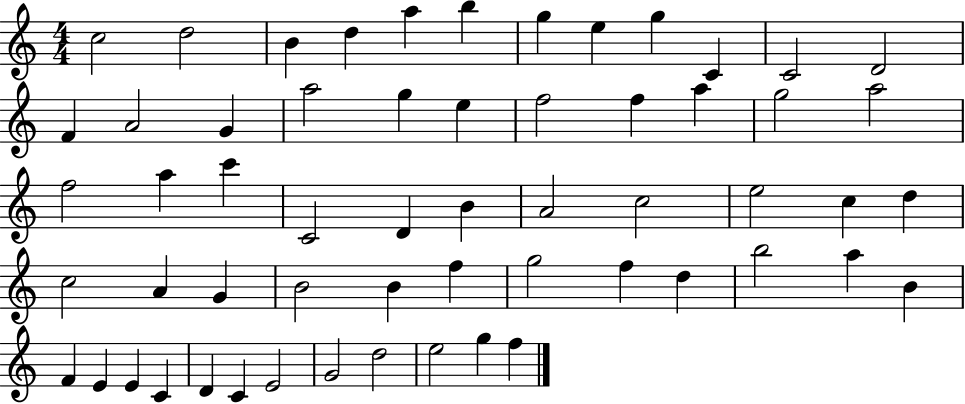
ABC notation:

X:1
T:
M:4/4
L:1/8
K:C
c4 d4 | B2 d2 a2 b2 | g2 e2 g2 C2 | C4 D4 |
F2 A4 G2 | a4 g2 e2 | f4 f2 a2 | g4 a4 |
f4 a2 c'2 | C4 D2 B2 | A4 c4 | e4 c2 d2 |
c4 A2 G2 | B4 B2 f2 | g4 f2 d2 | b4 a2 B2 |
F2 E2 E2 C2 | D2 C2 E4 | G4 d4 | e4 g2 f2 |]